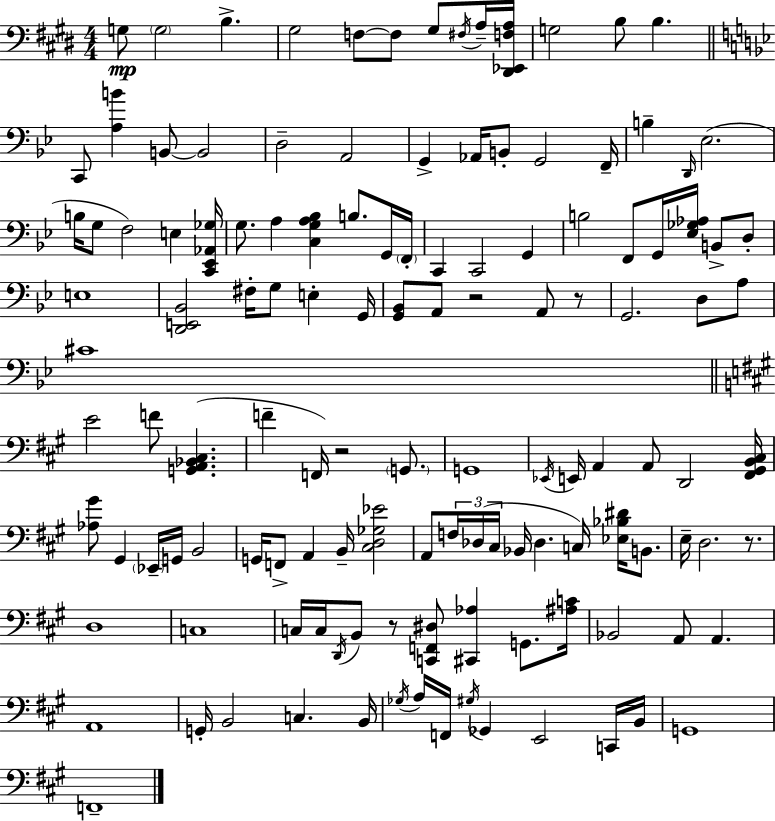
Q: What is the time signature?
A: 4/4